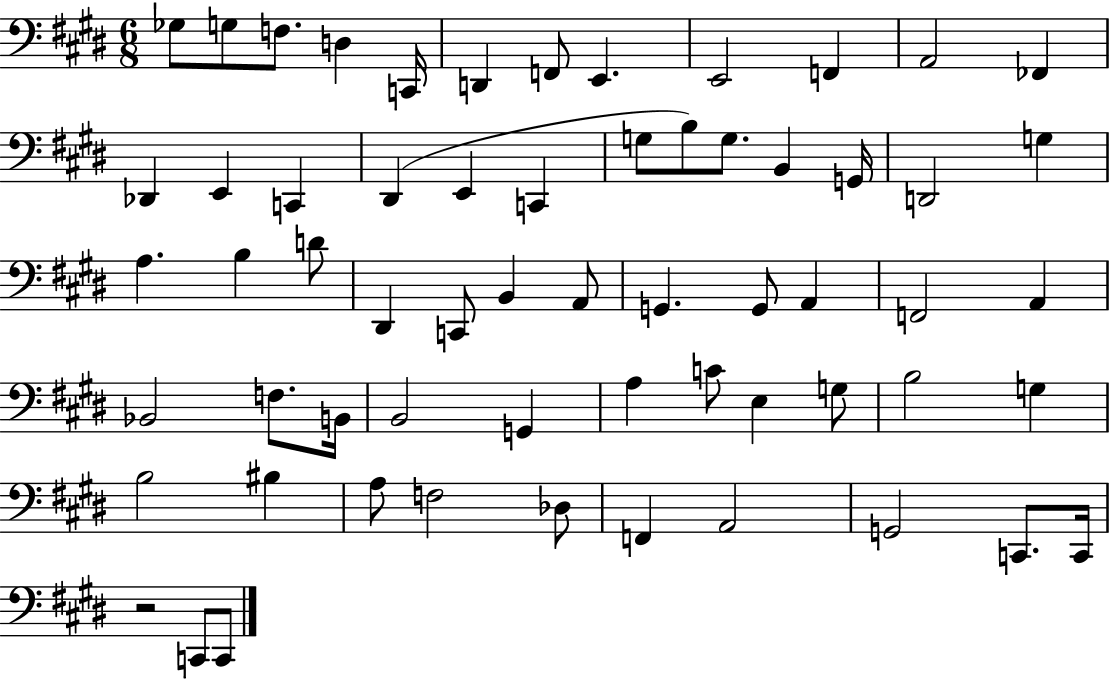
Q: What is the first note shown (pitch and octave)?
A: Gb3